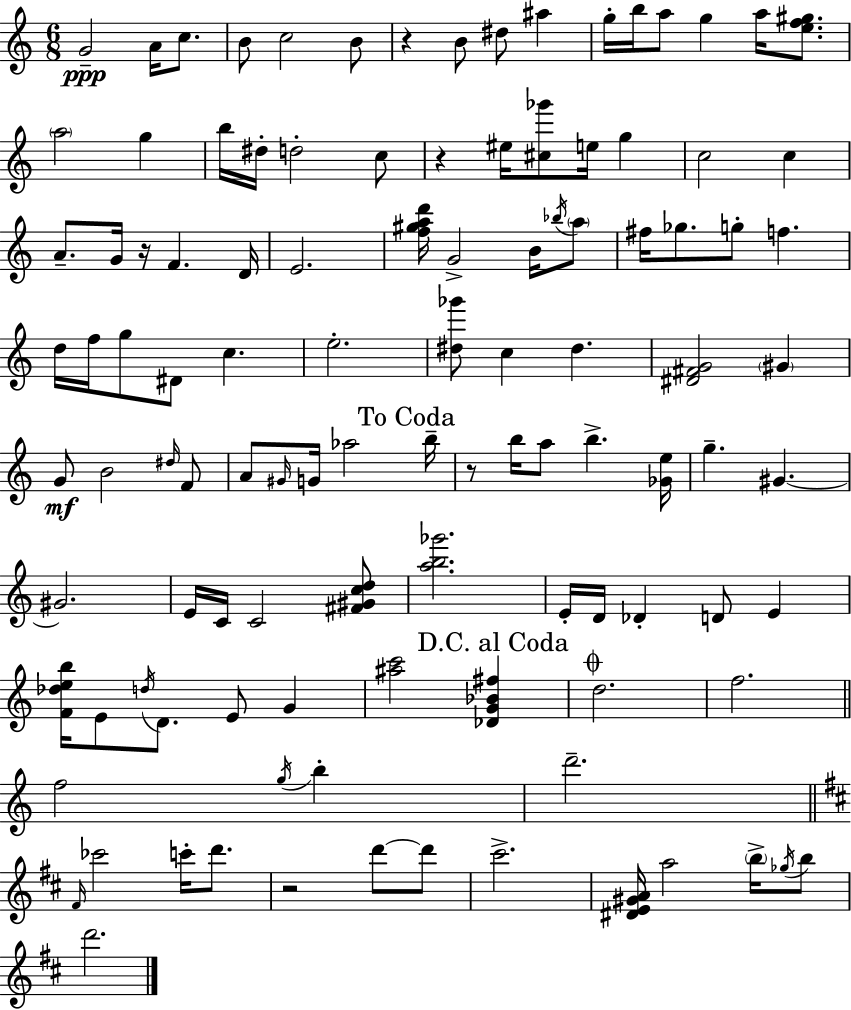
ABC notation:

X:1
T:
M:6/8
L:1/8
K:C
!ppp!!tenuto!G4 A/2 c3/2 | B c4 B | z2 B ^d ^a2 | .g/2 b/2 a g2 a/2 [ef^g]3/2 |
a4 g2 | b/2 .^d/2 .=d4 c | z2 ^e/2 [^c_g'] =e/2 =g2 | c4 c2 |
!tenuto!A3/2 G/2 z/2 F3 D/2 | E6 | [f^gad']/2 !accent!=G4 B/2 {/_b/2} a | ^f/2 _g3/2 .=g =f3 |
d/2 f/2 g ^D c3 | .e6 | [^d_g'] c2 ^d3 | [^D^FG]4 ^G2 |
!mf!G B4 {^d/2} F | A {^G/2} =G/2 _a4 !tenuto!b/2 "^To Coda"| z b/2 a !accent!b3 [_Ge]/2 | !tenuto!g3 ^G3- |
^G6 | E/2 C/2 C4 [^F^Gcd] | [ab_g']6 | .E/2 D/2 ._D2 =D E2 |
[F_deb]/2 E {/=d/2} =D3/2 E G2 | [^ac']4 [_DG_B^f]2 "^D.C. al Coda"| !coda!d6 | f6 ||
K:C
f4 {/g/2} .b2 | !tenuto!d'6 ||
K:D
{F/2} _c'4 .=c'/2 d'3/2 | z4 d'- d' | !accent!c'6 | [^DE^GA]/2 a4 !accent!b/2 {/_g/2} b |
d'6 |]